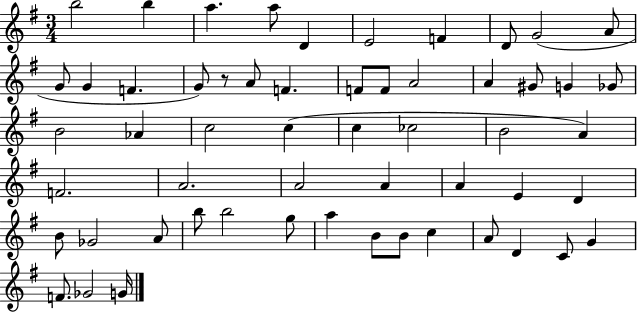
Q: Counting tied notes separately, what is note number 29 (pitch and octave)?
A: Cb5